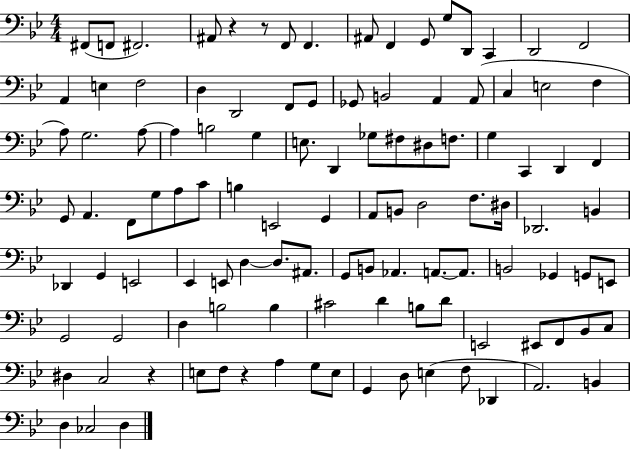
{
  \clef bass
  \numericTimeSignature
  \time 4/4
  \key bes \major
  fis,8( f,8 fis,2.) | ais,8 r4 r8 f,8 f,4. | ais,8 f,4 g,8 g8 d,8 c,4 | d,2 f,2 | \break a,4 e4 f2 | d4 d,2 f,8 g,8 | ges,8 b,2 a,4 a,8( | c4 e2 f4 | \break a8) g2. a8~ | a4 b2 g4 | e8. d,4 ges8 fis8 dis8 f8. | g4 c,4 d,4 f,4 | \break g,8 a,4. f,8 g8 a8 c'8 | b4 e,2 g,4 | a,8 b,8 d2 f8. dis16 | des,2. b,4 | \break des,4 g,4 e,2 | ees,4 e,8 d4~ d8. ais,8. | g,8 b,8 aes,4. a,8.~ a,8. | b,2 ges,4 g,8 e,8 | \break g,2 g,2 | d4 b2 b4 | cis'2 d'4 b8 d'8 | e,2 eis,8 f,8 bes,8 c8 | \break dis4 c2 r4 | e8 f8 r4 a4 g8 e8 | g,4 d8 e4( f8 des,4 | a,2.) b,4 | \break d4 ces2 d4 | \bar "|."
}